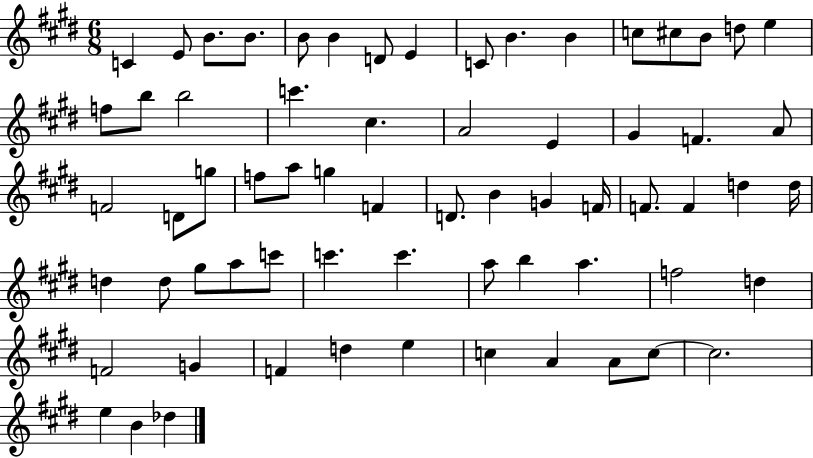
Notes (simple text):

C4/q E4/e B4/e. B4/e. B4/e B4/q D4/e E4/q C4/e B4/q. B4/q C5/e C#5/e B4/e D5/e E5/q F5/e B5/e B5/h C6/q. C#5/q. A4/h E4/q G#4/q F4/q. A4/e F4/h D4/e G5/e F5/e A5/e G5/q F4/q D4/e. B4/q G4/q F4/s F4/e. F4/q D5/q D5/s D5/q D5/e G#5/e A5/e C6/e C6/q. C6/q. A5/e B5/q A5/q. F5/h D5/q F4/h G4/q F4/q D5/q E5/q C5/q A4/q A4/e C5/e C5/h. E5/q B4/q Db5/q